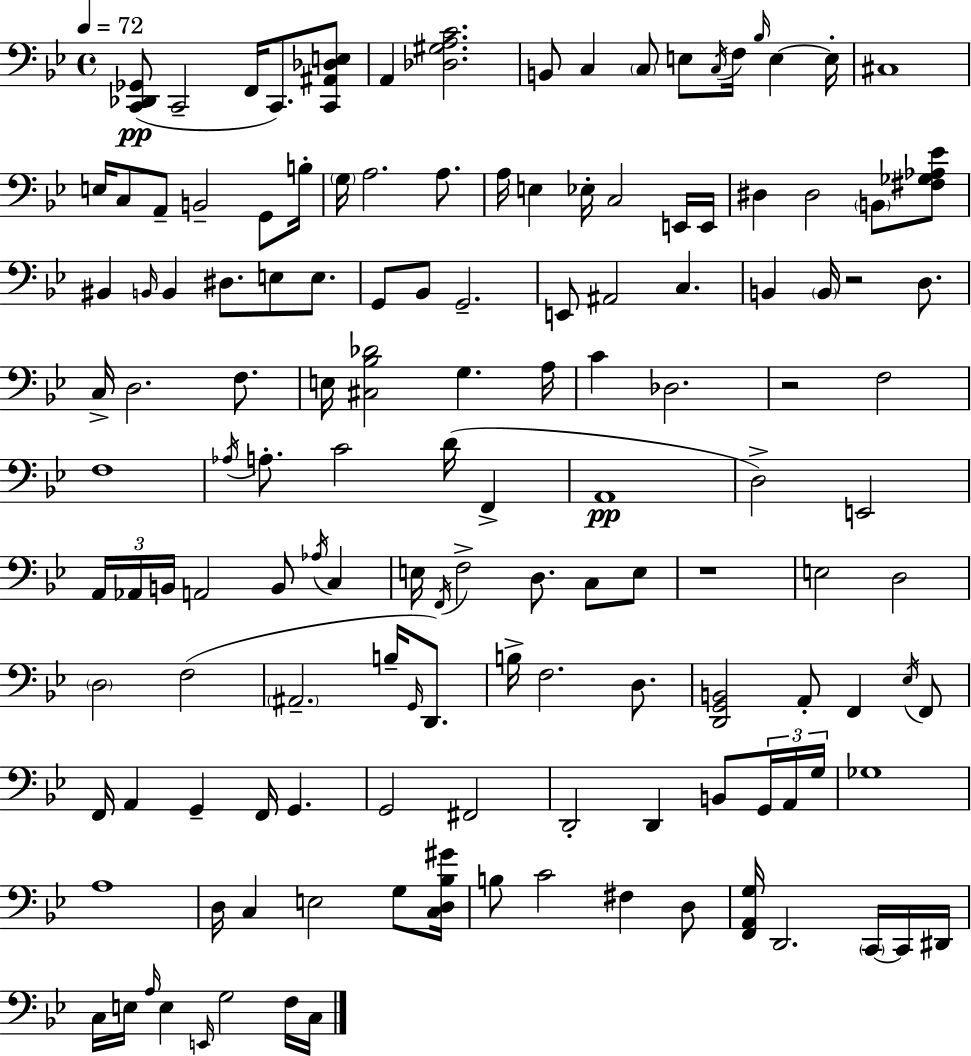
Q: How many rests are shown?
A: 3